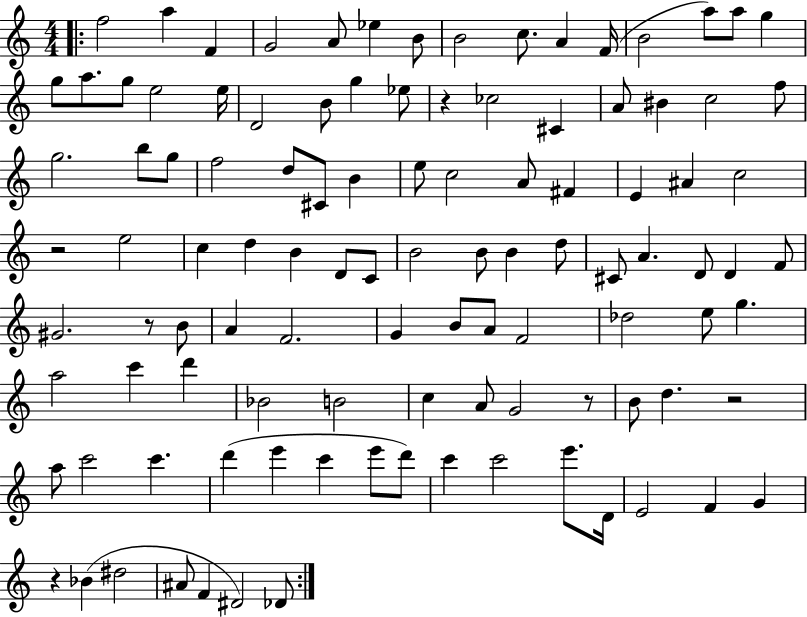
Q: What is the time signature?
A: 4/4